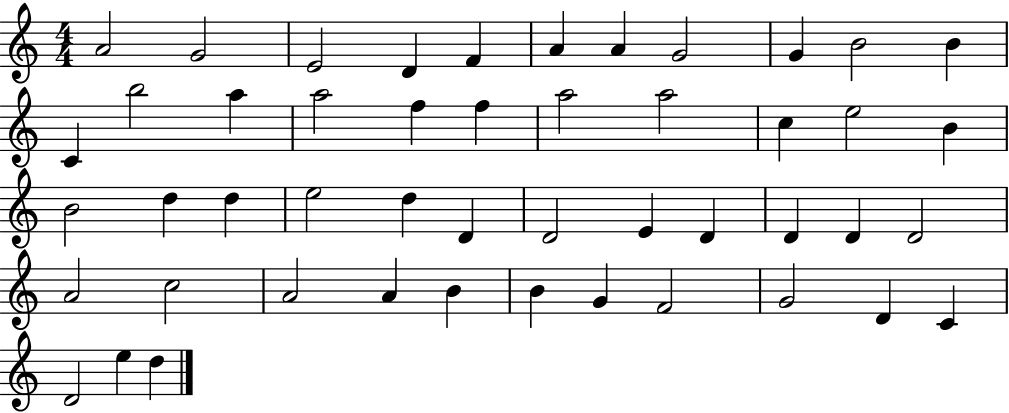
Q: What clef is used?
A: treble